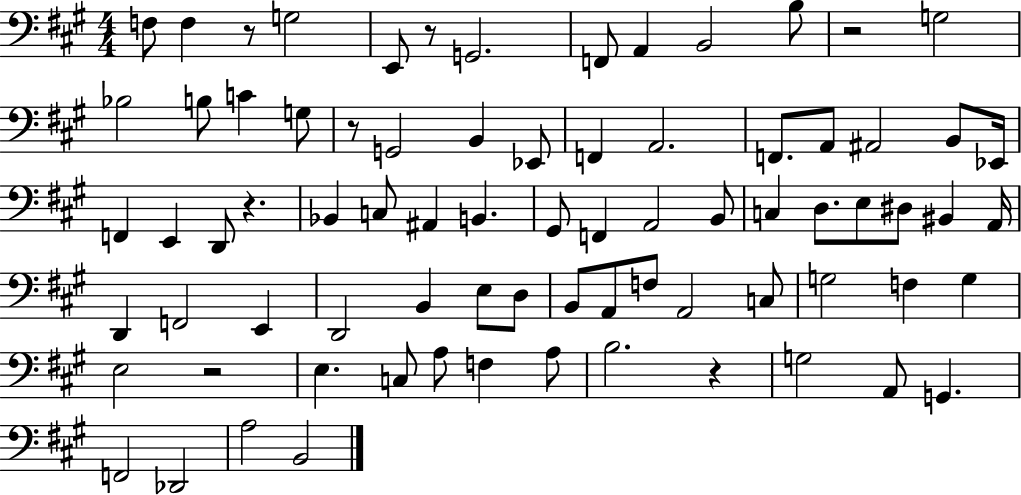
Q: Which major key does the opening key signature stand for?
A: A major